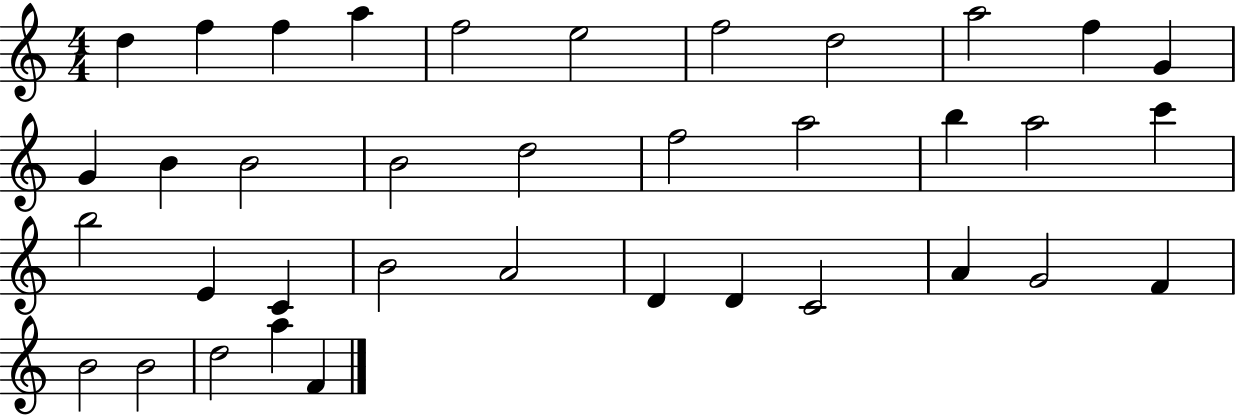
D5/q F5/q F5/q A5/q F5/h E5/h F5/h D5/h A5/h F5/q G4/q G4/q B4/q B4/h B4/h D5/h F5/h A5/h B5/q A5/h C6/q B5/h E4/q C4/q B4/h A4/h D4/q D4/q C4/h A4/q G4/h F4/q B4/h B4/h D5/h A5/q F4/q